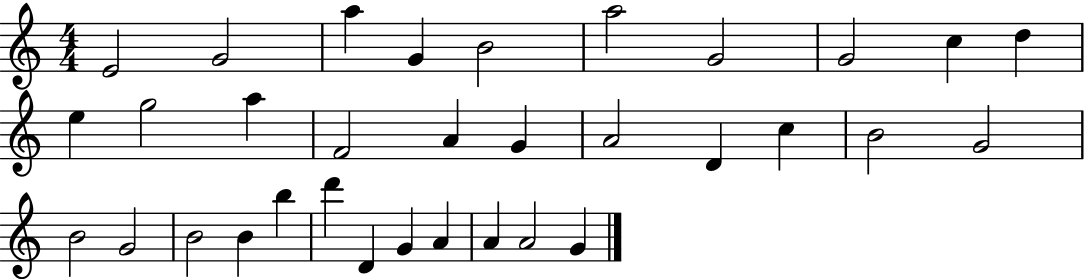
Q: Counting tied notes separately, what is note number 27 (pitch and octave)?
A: D6